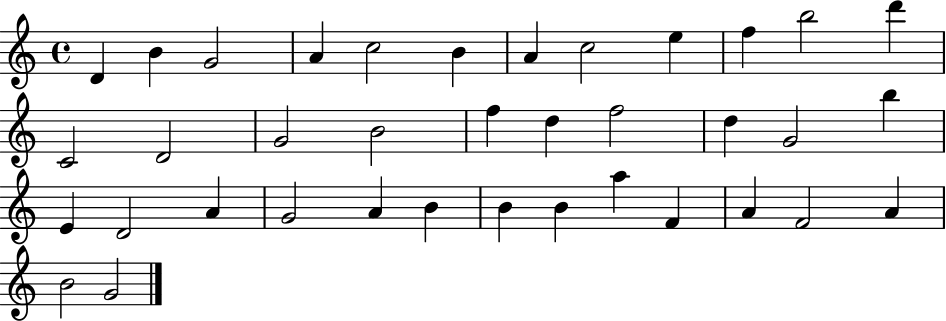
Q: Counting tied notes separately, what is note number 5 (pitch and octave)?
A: C5